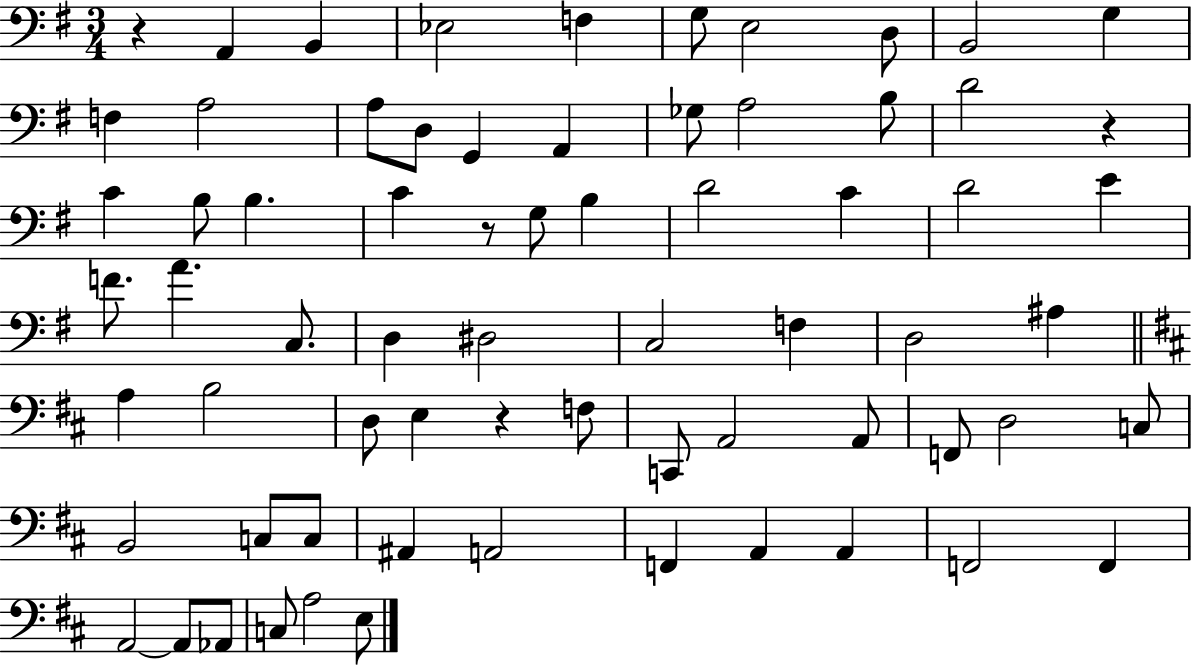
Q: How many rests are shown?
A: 4